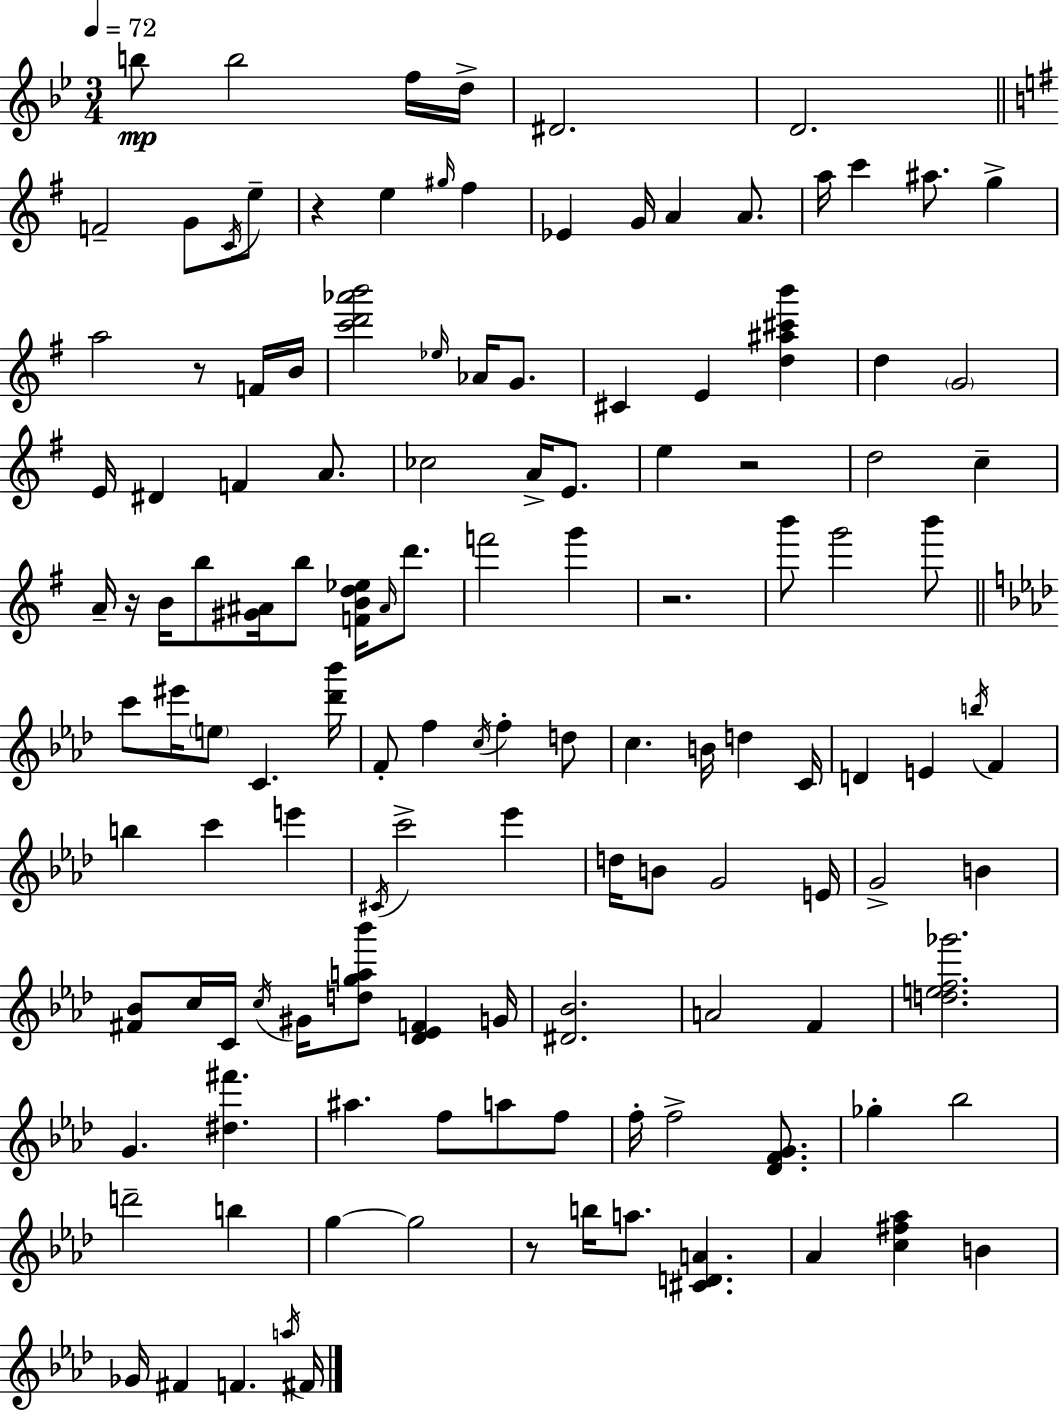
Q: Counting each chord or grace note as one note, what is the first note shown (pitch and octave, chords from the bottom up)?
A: B5